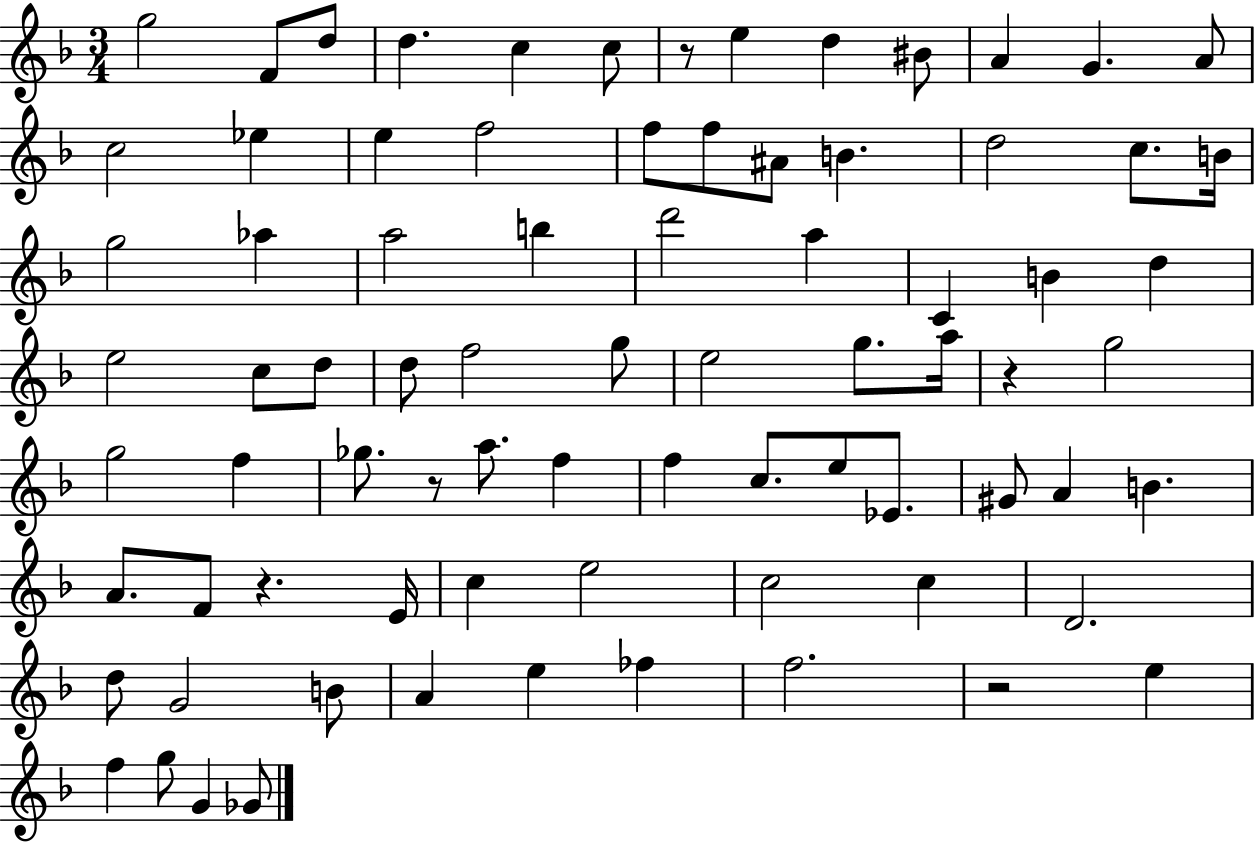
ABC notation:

X:1
T:
M:3/4
L:1/8
K:F
g4 F d | d3 c2 c | z e2 d2 ^B | A2 G3 A |
c4 _e2 | e2 f4 | f f ^A =B3 | d4 c3/2 =B/2 |
g4 _a2 | a4 =b2 | d'4 a2 | C2 =B2 d2 |
e4 c d | d f4 g | e4 g3/2 a/2 | z2 g4 |
g4 f2 | _g3/2 z a3/2 f2 | f2 c3/2 e _E3/2 | ^G A2 =B3 |
A3/2 F z3 E/2 | c2 e4 | c4 c2 | D6 |
d G4 =B | A2 e2 _f2 | f6 | z4 e2 |
f2 g G2 _G |]